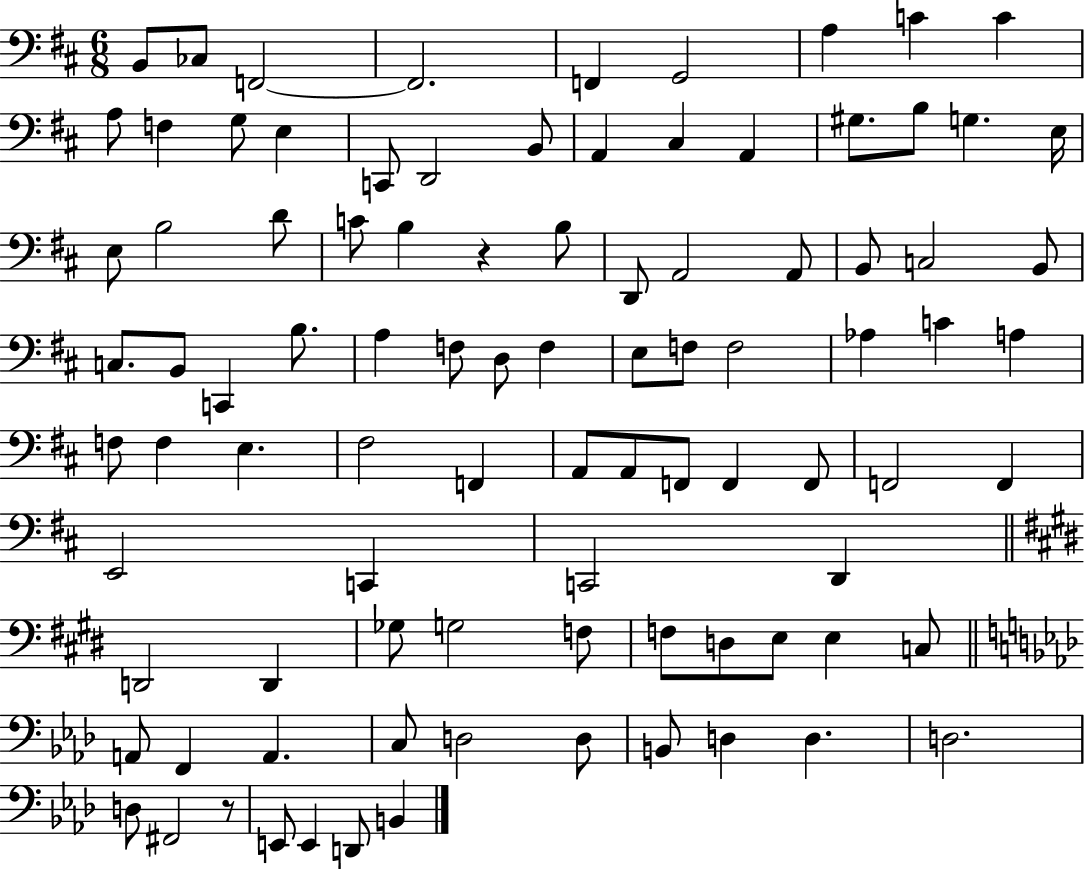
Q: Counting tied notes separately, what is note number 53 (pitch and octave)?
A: F#3